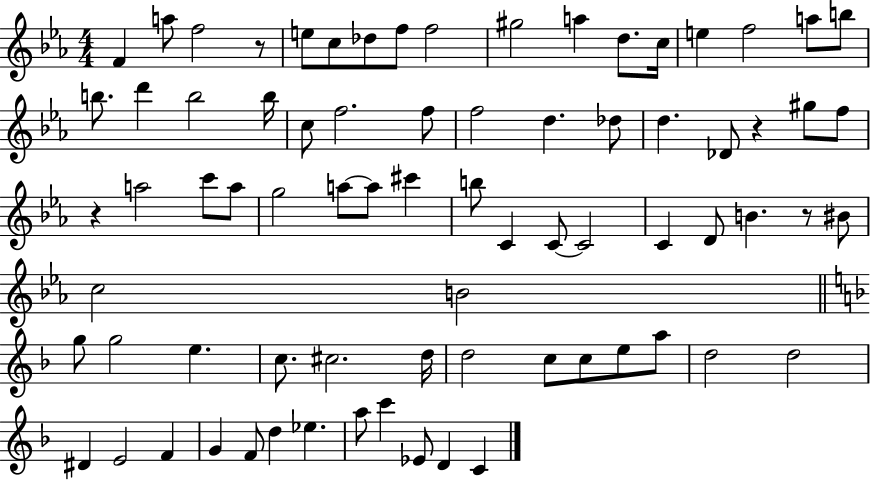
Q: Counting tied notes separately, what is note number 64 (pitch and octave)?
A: G4